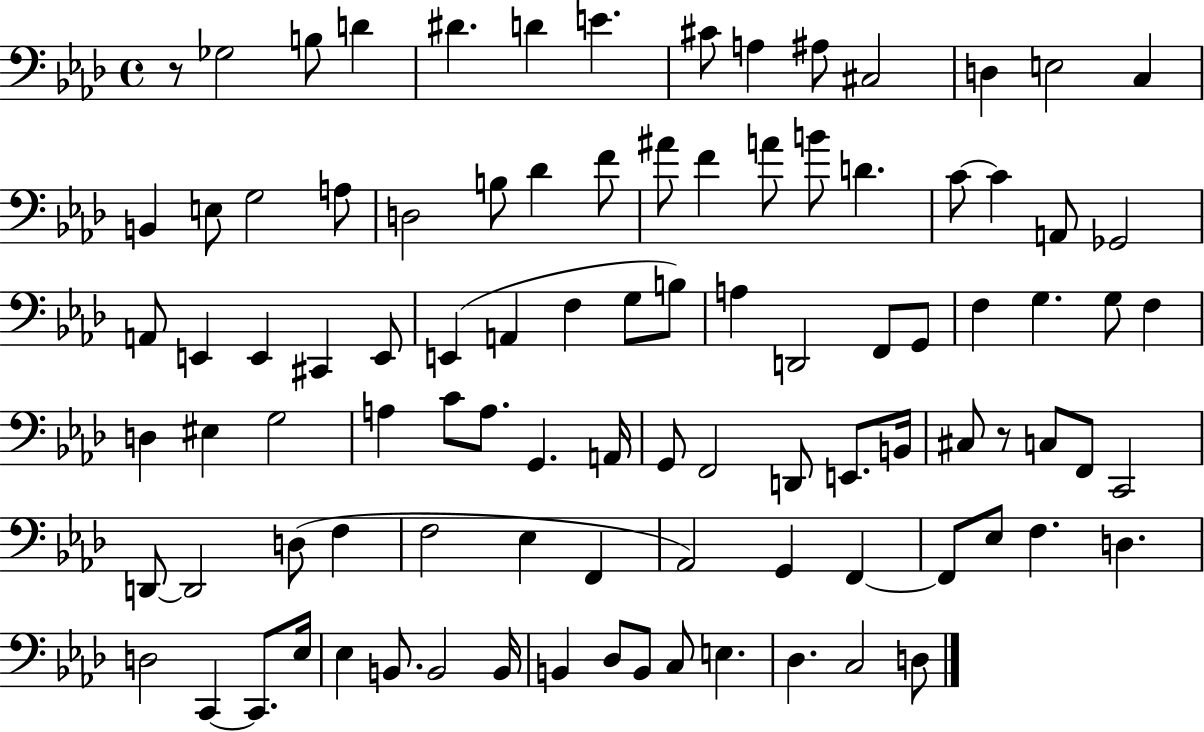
{
  \clef bass
  \time 4/4
  \defaultTimeSignature
  \key aes \major
  r8 ges2 b8 d'4 | dis'4. d'4 e'4. | cis'8 a4 ais8 cis2 | d4 e2 c4 | \break b,4 e8 g2 a8 | d2 b8 des'4 f'8 | ais'8 f'4 a'8 b'8 d'4. | c'8~ c'4 a,8 ges,2 | \break a,8 e,4 e,4 cis,4 e,8 | e,4( a,4 f4 g8 b8) | a4 d,2 f,8 g,8 | f4 g4. g8 f4 | \break d4 eis4 g2 | a4 c'8 a8. g,4. a,16 | g,8 f,2 d,8 e,8. b,16 | cis8 r8 c8 f,8 c,2 | \break d,8~ d,2 d8( f4 | f2 ees4 f,4 | aes,2) g,4 f,4~ | f,8 ees8 f4. d4. | \break d2 c,4~ c,8. ees16 | ees4 b,8. b,2 b,16 | b,4 des8 b,8 c8 e4. | des4. c2 d8 | \break \bar "|."
}